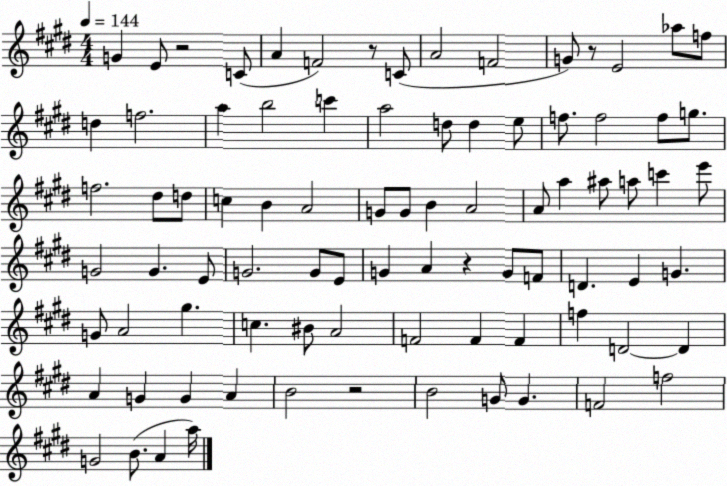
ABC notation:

X:1
T:
M:4/4
L:1/8
Q:1/4=144
K:E
=G2 E z4 (=C | A2 =F4) z (=C | A4 =F4 | =G) z E4 _a =f |
=d2 =f6 | a2 b4 =c'2 | a4 =d =d2 e | =f3/2 =f4 =f =g3/2 |
=f6 d =d | =c2 B2 A4 | =G =G B2 A4 | A a2 ^a =a =c'2 e' |
=G4 =G3 E | =G6 =G E | =G2 A2 z2 =G =F | =D3 E2 =G3 |
=G A4 ^g3 | =c3 ^B A4 | =F4 =F2 =F2 | =f2 =D4- =D2 |
A2 =G2 =G2 A2 | B4 z4 | B4 =G =G3 | =F4 =f4 |
=G4 (B3/2 A2 a/2) |]